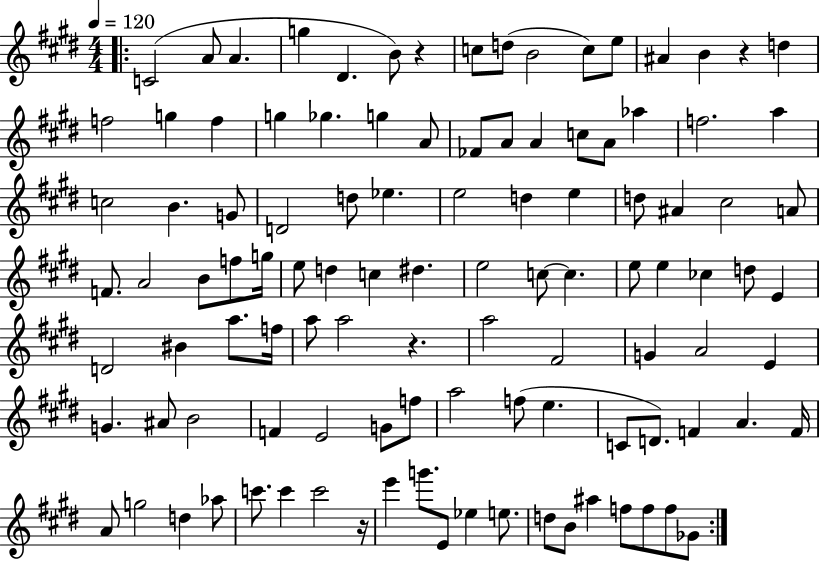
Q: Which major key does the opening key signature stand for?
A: E major